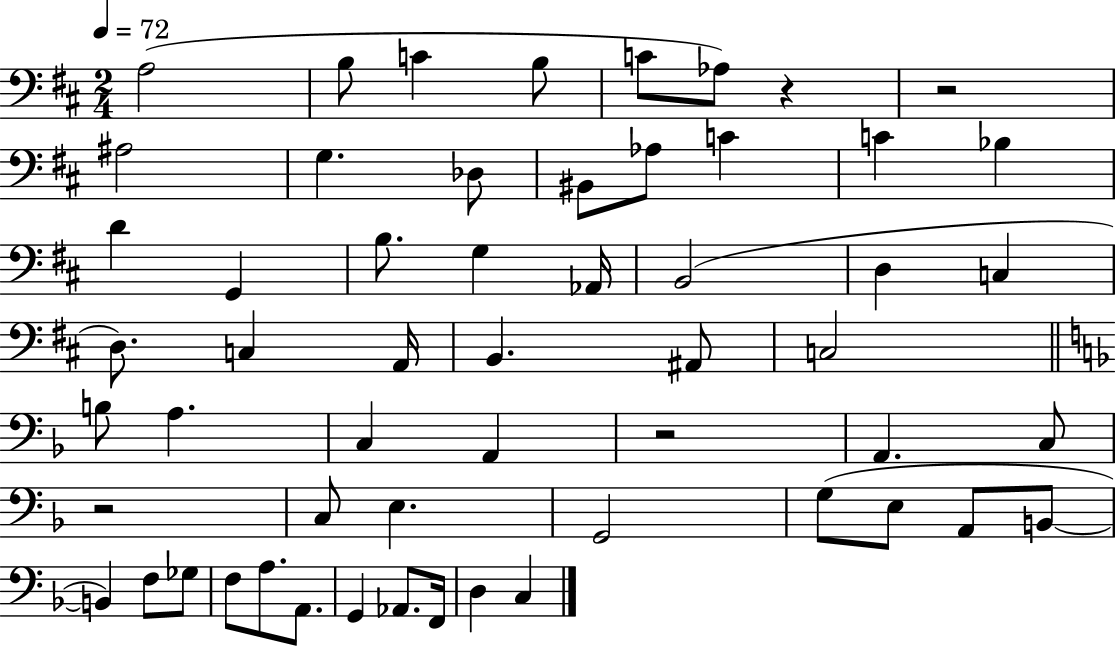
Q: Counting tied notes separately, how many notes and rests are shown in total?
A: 56